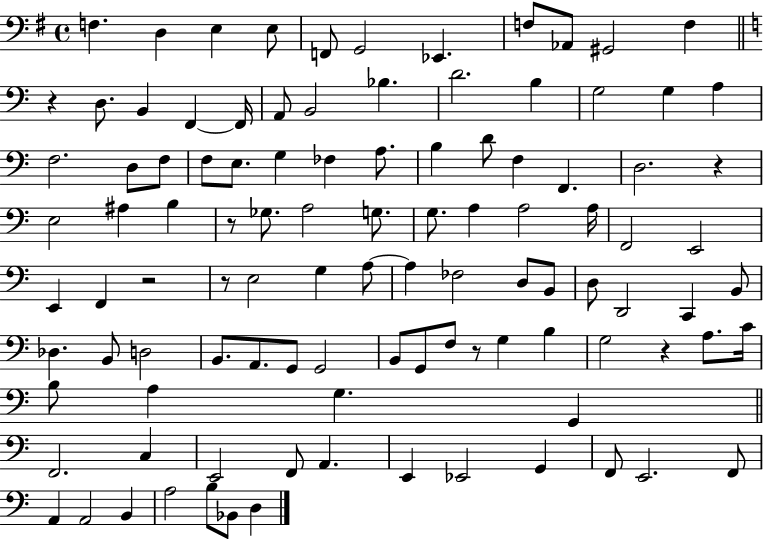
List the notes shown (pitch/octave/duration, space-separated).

F3/q. D3/q E3/q E3/e F2/e G2/h Eb2/q. F3/e Ab2/e G#2/h F3/q R/q D3/e. B2/q F2/q F2/s A2/e B2/h Bb3/q. D4/h. B3/q G3/h G3/q A3/q F3/h. D3/e F3/e F3/e E3/e. G3/q Fb3/q A3/e. B3/q D4/e F3/q F2/q. D3/h. R/q E3/h A#3/q B3/q R/e Gb3/e. A3/h G3/e. G3/e. A3/q A3/h A3/s F2/h E2/h E2/q F2/q R/h R/e E3/h G3/q A3/e A3/q Fb3/h D3/e B2/e D3/e D2/h C2/q B2/e Db3/q. B2/e D3/h B2/e. A2/e. G2/e G2/h B2/e G2/e F3/e R/e G3/q B3/q G3/h R/q A3/e. C4/s B3/e A3/q G3/q. G2/q F2/h. C3/q E2/h F2/e A2/q. E2/q Eb2/h G2/q F2/e E2/h. F2/e A2/q A2/h B2/q A3/h B3/e Bb2/e D3/q